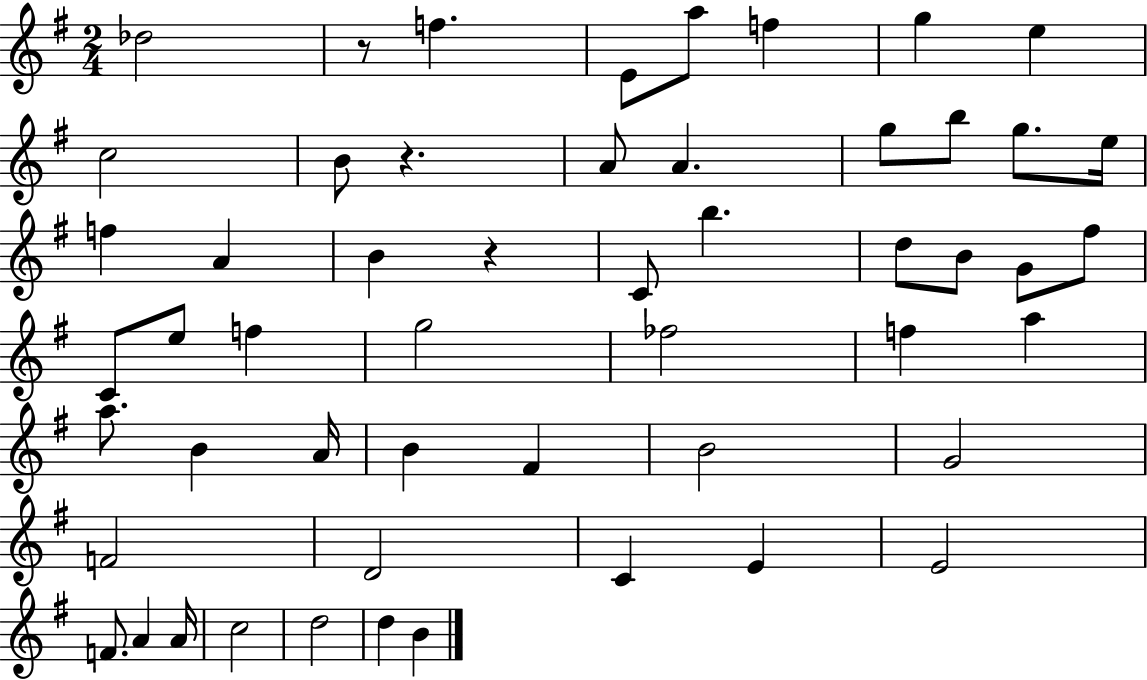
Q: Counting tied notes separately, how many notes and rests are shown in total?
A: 53